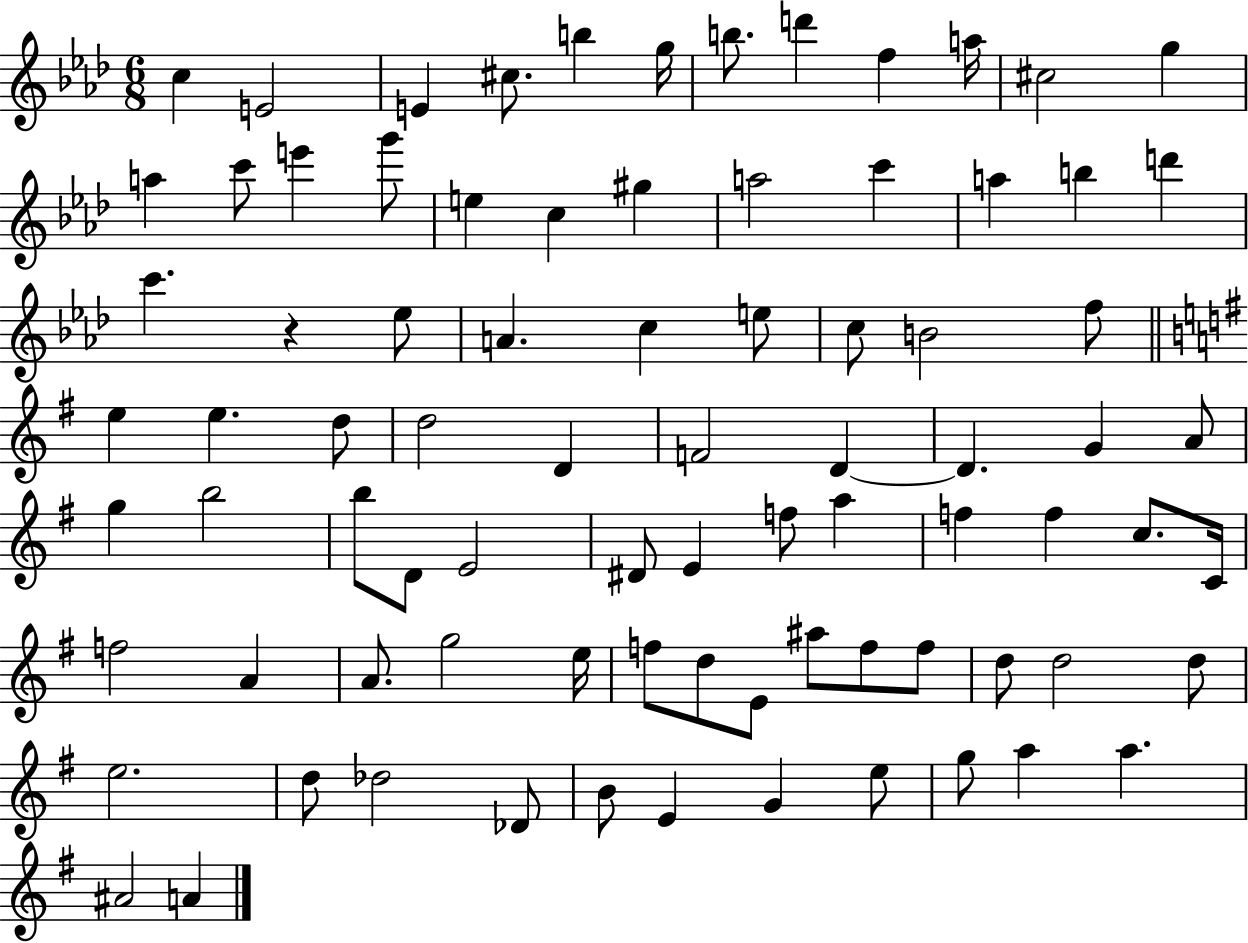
C5/q E4/h E4/q C#5/e. B5/q G5/s B5/e. D6/q F5/q A5/s C#5/h G5/q A5/q C6/e E6/q G6/e E5/q C5/q G#5/q A5/h C6/q A5/q B5/q D6/q C6/q. R/q Eb5/e A4/q. C5/q E5/e C5/e B4/h F5/e E5/q E5/q. D5/e D5/h D4/q F4/h D4/q D4/q. G4/q A4/e G5/q B5/h B5/e D4/e E4/h D#4/e E4/q F5/e A5/q F5/q F5/q C5/e. C4/s F5/h A4/q A4/e. G5/h E5/s F5/e D5/e E4/e A#5/e F5/e F5/e D5/e D5/h D5/e E5/h. D5/e Db5/h Db4/e B4/e E4/q G4/q E5/e G5/e A5/q A5/q. A#4/h A4/q